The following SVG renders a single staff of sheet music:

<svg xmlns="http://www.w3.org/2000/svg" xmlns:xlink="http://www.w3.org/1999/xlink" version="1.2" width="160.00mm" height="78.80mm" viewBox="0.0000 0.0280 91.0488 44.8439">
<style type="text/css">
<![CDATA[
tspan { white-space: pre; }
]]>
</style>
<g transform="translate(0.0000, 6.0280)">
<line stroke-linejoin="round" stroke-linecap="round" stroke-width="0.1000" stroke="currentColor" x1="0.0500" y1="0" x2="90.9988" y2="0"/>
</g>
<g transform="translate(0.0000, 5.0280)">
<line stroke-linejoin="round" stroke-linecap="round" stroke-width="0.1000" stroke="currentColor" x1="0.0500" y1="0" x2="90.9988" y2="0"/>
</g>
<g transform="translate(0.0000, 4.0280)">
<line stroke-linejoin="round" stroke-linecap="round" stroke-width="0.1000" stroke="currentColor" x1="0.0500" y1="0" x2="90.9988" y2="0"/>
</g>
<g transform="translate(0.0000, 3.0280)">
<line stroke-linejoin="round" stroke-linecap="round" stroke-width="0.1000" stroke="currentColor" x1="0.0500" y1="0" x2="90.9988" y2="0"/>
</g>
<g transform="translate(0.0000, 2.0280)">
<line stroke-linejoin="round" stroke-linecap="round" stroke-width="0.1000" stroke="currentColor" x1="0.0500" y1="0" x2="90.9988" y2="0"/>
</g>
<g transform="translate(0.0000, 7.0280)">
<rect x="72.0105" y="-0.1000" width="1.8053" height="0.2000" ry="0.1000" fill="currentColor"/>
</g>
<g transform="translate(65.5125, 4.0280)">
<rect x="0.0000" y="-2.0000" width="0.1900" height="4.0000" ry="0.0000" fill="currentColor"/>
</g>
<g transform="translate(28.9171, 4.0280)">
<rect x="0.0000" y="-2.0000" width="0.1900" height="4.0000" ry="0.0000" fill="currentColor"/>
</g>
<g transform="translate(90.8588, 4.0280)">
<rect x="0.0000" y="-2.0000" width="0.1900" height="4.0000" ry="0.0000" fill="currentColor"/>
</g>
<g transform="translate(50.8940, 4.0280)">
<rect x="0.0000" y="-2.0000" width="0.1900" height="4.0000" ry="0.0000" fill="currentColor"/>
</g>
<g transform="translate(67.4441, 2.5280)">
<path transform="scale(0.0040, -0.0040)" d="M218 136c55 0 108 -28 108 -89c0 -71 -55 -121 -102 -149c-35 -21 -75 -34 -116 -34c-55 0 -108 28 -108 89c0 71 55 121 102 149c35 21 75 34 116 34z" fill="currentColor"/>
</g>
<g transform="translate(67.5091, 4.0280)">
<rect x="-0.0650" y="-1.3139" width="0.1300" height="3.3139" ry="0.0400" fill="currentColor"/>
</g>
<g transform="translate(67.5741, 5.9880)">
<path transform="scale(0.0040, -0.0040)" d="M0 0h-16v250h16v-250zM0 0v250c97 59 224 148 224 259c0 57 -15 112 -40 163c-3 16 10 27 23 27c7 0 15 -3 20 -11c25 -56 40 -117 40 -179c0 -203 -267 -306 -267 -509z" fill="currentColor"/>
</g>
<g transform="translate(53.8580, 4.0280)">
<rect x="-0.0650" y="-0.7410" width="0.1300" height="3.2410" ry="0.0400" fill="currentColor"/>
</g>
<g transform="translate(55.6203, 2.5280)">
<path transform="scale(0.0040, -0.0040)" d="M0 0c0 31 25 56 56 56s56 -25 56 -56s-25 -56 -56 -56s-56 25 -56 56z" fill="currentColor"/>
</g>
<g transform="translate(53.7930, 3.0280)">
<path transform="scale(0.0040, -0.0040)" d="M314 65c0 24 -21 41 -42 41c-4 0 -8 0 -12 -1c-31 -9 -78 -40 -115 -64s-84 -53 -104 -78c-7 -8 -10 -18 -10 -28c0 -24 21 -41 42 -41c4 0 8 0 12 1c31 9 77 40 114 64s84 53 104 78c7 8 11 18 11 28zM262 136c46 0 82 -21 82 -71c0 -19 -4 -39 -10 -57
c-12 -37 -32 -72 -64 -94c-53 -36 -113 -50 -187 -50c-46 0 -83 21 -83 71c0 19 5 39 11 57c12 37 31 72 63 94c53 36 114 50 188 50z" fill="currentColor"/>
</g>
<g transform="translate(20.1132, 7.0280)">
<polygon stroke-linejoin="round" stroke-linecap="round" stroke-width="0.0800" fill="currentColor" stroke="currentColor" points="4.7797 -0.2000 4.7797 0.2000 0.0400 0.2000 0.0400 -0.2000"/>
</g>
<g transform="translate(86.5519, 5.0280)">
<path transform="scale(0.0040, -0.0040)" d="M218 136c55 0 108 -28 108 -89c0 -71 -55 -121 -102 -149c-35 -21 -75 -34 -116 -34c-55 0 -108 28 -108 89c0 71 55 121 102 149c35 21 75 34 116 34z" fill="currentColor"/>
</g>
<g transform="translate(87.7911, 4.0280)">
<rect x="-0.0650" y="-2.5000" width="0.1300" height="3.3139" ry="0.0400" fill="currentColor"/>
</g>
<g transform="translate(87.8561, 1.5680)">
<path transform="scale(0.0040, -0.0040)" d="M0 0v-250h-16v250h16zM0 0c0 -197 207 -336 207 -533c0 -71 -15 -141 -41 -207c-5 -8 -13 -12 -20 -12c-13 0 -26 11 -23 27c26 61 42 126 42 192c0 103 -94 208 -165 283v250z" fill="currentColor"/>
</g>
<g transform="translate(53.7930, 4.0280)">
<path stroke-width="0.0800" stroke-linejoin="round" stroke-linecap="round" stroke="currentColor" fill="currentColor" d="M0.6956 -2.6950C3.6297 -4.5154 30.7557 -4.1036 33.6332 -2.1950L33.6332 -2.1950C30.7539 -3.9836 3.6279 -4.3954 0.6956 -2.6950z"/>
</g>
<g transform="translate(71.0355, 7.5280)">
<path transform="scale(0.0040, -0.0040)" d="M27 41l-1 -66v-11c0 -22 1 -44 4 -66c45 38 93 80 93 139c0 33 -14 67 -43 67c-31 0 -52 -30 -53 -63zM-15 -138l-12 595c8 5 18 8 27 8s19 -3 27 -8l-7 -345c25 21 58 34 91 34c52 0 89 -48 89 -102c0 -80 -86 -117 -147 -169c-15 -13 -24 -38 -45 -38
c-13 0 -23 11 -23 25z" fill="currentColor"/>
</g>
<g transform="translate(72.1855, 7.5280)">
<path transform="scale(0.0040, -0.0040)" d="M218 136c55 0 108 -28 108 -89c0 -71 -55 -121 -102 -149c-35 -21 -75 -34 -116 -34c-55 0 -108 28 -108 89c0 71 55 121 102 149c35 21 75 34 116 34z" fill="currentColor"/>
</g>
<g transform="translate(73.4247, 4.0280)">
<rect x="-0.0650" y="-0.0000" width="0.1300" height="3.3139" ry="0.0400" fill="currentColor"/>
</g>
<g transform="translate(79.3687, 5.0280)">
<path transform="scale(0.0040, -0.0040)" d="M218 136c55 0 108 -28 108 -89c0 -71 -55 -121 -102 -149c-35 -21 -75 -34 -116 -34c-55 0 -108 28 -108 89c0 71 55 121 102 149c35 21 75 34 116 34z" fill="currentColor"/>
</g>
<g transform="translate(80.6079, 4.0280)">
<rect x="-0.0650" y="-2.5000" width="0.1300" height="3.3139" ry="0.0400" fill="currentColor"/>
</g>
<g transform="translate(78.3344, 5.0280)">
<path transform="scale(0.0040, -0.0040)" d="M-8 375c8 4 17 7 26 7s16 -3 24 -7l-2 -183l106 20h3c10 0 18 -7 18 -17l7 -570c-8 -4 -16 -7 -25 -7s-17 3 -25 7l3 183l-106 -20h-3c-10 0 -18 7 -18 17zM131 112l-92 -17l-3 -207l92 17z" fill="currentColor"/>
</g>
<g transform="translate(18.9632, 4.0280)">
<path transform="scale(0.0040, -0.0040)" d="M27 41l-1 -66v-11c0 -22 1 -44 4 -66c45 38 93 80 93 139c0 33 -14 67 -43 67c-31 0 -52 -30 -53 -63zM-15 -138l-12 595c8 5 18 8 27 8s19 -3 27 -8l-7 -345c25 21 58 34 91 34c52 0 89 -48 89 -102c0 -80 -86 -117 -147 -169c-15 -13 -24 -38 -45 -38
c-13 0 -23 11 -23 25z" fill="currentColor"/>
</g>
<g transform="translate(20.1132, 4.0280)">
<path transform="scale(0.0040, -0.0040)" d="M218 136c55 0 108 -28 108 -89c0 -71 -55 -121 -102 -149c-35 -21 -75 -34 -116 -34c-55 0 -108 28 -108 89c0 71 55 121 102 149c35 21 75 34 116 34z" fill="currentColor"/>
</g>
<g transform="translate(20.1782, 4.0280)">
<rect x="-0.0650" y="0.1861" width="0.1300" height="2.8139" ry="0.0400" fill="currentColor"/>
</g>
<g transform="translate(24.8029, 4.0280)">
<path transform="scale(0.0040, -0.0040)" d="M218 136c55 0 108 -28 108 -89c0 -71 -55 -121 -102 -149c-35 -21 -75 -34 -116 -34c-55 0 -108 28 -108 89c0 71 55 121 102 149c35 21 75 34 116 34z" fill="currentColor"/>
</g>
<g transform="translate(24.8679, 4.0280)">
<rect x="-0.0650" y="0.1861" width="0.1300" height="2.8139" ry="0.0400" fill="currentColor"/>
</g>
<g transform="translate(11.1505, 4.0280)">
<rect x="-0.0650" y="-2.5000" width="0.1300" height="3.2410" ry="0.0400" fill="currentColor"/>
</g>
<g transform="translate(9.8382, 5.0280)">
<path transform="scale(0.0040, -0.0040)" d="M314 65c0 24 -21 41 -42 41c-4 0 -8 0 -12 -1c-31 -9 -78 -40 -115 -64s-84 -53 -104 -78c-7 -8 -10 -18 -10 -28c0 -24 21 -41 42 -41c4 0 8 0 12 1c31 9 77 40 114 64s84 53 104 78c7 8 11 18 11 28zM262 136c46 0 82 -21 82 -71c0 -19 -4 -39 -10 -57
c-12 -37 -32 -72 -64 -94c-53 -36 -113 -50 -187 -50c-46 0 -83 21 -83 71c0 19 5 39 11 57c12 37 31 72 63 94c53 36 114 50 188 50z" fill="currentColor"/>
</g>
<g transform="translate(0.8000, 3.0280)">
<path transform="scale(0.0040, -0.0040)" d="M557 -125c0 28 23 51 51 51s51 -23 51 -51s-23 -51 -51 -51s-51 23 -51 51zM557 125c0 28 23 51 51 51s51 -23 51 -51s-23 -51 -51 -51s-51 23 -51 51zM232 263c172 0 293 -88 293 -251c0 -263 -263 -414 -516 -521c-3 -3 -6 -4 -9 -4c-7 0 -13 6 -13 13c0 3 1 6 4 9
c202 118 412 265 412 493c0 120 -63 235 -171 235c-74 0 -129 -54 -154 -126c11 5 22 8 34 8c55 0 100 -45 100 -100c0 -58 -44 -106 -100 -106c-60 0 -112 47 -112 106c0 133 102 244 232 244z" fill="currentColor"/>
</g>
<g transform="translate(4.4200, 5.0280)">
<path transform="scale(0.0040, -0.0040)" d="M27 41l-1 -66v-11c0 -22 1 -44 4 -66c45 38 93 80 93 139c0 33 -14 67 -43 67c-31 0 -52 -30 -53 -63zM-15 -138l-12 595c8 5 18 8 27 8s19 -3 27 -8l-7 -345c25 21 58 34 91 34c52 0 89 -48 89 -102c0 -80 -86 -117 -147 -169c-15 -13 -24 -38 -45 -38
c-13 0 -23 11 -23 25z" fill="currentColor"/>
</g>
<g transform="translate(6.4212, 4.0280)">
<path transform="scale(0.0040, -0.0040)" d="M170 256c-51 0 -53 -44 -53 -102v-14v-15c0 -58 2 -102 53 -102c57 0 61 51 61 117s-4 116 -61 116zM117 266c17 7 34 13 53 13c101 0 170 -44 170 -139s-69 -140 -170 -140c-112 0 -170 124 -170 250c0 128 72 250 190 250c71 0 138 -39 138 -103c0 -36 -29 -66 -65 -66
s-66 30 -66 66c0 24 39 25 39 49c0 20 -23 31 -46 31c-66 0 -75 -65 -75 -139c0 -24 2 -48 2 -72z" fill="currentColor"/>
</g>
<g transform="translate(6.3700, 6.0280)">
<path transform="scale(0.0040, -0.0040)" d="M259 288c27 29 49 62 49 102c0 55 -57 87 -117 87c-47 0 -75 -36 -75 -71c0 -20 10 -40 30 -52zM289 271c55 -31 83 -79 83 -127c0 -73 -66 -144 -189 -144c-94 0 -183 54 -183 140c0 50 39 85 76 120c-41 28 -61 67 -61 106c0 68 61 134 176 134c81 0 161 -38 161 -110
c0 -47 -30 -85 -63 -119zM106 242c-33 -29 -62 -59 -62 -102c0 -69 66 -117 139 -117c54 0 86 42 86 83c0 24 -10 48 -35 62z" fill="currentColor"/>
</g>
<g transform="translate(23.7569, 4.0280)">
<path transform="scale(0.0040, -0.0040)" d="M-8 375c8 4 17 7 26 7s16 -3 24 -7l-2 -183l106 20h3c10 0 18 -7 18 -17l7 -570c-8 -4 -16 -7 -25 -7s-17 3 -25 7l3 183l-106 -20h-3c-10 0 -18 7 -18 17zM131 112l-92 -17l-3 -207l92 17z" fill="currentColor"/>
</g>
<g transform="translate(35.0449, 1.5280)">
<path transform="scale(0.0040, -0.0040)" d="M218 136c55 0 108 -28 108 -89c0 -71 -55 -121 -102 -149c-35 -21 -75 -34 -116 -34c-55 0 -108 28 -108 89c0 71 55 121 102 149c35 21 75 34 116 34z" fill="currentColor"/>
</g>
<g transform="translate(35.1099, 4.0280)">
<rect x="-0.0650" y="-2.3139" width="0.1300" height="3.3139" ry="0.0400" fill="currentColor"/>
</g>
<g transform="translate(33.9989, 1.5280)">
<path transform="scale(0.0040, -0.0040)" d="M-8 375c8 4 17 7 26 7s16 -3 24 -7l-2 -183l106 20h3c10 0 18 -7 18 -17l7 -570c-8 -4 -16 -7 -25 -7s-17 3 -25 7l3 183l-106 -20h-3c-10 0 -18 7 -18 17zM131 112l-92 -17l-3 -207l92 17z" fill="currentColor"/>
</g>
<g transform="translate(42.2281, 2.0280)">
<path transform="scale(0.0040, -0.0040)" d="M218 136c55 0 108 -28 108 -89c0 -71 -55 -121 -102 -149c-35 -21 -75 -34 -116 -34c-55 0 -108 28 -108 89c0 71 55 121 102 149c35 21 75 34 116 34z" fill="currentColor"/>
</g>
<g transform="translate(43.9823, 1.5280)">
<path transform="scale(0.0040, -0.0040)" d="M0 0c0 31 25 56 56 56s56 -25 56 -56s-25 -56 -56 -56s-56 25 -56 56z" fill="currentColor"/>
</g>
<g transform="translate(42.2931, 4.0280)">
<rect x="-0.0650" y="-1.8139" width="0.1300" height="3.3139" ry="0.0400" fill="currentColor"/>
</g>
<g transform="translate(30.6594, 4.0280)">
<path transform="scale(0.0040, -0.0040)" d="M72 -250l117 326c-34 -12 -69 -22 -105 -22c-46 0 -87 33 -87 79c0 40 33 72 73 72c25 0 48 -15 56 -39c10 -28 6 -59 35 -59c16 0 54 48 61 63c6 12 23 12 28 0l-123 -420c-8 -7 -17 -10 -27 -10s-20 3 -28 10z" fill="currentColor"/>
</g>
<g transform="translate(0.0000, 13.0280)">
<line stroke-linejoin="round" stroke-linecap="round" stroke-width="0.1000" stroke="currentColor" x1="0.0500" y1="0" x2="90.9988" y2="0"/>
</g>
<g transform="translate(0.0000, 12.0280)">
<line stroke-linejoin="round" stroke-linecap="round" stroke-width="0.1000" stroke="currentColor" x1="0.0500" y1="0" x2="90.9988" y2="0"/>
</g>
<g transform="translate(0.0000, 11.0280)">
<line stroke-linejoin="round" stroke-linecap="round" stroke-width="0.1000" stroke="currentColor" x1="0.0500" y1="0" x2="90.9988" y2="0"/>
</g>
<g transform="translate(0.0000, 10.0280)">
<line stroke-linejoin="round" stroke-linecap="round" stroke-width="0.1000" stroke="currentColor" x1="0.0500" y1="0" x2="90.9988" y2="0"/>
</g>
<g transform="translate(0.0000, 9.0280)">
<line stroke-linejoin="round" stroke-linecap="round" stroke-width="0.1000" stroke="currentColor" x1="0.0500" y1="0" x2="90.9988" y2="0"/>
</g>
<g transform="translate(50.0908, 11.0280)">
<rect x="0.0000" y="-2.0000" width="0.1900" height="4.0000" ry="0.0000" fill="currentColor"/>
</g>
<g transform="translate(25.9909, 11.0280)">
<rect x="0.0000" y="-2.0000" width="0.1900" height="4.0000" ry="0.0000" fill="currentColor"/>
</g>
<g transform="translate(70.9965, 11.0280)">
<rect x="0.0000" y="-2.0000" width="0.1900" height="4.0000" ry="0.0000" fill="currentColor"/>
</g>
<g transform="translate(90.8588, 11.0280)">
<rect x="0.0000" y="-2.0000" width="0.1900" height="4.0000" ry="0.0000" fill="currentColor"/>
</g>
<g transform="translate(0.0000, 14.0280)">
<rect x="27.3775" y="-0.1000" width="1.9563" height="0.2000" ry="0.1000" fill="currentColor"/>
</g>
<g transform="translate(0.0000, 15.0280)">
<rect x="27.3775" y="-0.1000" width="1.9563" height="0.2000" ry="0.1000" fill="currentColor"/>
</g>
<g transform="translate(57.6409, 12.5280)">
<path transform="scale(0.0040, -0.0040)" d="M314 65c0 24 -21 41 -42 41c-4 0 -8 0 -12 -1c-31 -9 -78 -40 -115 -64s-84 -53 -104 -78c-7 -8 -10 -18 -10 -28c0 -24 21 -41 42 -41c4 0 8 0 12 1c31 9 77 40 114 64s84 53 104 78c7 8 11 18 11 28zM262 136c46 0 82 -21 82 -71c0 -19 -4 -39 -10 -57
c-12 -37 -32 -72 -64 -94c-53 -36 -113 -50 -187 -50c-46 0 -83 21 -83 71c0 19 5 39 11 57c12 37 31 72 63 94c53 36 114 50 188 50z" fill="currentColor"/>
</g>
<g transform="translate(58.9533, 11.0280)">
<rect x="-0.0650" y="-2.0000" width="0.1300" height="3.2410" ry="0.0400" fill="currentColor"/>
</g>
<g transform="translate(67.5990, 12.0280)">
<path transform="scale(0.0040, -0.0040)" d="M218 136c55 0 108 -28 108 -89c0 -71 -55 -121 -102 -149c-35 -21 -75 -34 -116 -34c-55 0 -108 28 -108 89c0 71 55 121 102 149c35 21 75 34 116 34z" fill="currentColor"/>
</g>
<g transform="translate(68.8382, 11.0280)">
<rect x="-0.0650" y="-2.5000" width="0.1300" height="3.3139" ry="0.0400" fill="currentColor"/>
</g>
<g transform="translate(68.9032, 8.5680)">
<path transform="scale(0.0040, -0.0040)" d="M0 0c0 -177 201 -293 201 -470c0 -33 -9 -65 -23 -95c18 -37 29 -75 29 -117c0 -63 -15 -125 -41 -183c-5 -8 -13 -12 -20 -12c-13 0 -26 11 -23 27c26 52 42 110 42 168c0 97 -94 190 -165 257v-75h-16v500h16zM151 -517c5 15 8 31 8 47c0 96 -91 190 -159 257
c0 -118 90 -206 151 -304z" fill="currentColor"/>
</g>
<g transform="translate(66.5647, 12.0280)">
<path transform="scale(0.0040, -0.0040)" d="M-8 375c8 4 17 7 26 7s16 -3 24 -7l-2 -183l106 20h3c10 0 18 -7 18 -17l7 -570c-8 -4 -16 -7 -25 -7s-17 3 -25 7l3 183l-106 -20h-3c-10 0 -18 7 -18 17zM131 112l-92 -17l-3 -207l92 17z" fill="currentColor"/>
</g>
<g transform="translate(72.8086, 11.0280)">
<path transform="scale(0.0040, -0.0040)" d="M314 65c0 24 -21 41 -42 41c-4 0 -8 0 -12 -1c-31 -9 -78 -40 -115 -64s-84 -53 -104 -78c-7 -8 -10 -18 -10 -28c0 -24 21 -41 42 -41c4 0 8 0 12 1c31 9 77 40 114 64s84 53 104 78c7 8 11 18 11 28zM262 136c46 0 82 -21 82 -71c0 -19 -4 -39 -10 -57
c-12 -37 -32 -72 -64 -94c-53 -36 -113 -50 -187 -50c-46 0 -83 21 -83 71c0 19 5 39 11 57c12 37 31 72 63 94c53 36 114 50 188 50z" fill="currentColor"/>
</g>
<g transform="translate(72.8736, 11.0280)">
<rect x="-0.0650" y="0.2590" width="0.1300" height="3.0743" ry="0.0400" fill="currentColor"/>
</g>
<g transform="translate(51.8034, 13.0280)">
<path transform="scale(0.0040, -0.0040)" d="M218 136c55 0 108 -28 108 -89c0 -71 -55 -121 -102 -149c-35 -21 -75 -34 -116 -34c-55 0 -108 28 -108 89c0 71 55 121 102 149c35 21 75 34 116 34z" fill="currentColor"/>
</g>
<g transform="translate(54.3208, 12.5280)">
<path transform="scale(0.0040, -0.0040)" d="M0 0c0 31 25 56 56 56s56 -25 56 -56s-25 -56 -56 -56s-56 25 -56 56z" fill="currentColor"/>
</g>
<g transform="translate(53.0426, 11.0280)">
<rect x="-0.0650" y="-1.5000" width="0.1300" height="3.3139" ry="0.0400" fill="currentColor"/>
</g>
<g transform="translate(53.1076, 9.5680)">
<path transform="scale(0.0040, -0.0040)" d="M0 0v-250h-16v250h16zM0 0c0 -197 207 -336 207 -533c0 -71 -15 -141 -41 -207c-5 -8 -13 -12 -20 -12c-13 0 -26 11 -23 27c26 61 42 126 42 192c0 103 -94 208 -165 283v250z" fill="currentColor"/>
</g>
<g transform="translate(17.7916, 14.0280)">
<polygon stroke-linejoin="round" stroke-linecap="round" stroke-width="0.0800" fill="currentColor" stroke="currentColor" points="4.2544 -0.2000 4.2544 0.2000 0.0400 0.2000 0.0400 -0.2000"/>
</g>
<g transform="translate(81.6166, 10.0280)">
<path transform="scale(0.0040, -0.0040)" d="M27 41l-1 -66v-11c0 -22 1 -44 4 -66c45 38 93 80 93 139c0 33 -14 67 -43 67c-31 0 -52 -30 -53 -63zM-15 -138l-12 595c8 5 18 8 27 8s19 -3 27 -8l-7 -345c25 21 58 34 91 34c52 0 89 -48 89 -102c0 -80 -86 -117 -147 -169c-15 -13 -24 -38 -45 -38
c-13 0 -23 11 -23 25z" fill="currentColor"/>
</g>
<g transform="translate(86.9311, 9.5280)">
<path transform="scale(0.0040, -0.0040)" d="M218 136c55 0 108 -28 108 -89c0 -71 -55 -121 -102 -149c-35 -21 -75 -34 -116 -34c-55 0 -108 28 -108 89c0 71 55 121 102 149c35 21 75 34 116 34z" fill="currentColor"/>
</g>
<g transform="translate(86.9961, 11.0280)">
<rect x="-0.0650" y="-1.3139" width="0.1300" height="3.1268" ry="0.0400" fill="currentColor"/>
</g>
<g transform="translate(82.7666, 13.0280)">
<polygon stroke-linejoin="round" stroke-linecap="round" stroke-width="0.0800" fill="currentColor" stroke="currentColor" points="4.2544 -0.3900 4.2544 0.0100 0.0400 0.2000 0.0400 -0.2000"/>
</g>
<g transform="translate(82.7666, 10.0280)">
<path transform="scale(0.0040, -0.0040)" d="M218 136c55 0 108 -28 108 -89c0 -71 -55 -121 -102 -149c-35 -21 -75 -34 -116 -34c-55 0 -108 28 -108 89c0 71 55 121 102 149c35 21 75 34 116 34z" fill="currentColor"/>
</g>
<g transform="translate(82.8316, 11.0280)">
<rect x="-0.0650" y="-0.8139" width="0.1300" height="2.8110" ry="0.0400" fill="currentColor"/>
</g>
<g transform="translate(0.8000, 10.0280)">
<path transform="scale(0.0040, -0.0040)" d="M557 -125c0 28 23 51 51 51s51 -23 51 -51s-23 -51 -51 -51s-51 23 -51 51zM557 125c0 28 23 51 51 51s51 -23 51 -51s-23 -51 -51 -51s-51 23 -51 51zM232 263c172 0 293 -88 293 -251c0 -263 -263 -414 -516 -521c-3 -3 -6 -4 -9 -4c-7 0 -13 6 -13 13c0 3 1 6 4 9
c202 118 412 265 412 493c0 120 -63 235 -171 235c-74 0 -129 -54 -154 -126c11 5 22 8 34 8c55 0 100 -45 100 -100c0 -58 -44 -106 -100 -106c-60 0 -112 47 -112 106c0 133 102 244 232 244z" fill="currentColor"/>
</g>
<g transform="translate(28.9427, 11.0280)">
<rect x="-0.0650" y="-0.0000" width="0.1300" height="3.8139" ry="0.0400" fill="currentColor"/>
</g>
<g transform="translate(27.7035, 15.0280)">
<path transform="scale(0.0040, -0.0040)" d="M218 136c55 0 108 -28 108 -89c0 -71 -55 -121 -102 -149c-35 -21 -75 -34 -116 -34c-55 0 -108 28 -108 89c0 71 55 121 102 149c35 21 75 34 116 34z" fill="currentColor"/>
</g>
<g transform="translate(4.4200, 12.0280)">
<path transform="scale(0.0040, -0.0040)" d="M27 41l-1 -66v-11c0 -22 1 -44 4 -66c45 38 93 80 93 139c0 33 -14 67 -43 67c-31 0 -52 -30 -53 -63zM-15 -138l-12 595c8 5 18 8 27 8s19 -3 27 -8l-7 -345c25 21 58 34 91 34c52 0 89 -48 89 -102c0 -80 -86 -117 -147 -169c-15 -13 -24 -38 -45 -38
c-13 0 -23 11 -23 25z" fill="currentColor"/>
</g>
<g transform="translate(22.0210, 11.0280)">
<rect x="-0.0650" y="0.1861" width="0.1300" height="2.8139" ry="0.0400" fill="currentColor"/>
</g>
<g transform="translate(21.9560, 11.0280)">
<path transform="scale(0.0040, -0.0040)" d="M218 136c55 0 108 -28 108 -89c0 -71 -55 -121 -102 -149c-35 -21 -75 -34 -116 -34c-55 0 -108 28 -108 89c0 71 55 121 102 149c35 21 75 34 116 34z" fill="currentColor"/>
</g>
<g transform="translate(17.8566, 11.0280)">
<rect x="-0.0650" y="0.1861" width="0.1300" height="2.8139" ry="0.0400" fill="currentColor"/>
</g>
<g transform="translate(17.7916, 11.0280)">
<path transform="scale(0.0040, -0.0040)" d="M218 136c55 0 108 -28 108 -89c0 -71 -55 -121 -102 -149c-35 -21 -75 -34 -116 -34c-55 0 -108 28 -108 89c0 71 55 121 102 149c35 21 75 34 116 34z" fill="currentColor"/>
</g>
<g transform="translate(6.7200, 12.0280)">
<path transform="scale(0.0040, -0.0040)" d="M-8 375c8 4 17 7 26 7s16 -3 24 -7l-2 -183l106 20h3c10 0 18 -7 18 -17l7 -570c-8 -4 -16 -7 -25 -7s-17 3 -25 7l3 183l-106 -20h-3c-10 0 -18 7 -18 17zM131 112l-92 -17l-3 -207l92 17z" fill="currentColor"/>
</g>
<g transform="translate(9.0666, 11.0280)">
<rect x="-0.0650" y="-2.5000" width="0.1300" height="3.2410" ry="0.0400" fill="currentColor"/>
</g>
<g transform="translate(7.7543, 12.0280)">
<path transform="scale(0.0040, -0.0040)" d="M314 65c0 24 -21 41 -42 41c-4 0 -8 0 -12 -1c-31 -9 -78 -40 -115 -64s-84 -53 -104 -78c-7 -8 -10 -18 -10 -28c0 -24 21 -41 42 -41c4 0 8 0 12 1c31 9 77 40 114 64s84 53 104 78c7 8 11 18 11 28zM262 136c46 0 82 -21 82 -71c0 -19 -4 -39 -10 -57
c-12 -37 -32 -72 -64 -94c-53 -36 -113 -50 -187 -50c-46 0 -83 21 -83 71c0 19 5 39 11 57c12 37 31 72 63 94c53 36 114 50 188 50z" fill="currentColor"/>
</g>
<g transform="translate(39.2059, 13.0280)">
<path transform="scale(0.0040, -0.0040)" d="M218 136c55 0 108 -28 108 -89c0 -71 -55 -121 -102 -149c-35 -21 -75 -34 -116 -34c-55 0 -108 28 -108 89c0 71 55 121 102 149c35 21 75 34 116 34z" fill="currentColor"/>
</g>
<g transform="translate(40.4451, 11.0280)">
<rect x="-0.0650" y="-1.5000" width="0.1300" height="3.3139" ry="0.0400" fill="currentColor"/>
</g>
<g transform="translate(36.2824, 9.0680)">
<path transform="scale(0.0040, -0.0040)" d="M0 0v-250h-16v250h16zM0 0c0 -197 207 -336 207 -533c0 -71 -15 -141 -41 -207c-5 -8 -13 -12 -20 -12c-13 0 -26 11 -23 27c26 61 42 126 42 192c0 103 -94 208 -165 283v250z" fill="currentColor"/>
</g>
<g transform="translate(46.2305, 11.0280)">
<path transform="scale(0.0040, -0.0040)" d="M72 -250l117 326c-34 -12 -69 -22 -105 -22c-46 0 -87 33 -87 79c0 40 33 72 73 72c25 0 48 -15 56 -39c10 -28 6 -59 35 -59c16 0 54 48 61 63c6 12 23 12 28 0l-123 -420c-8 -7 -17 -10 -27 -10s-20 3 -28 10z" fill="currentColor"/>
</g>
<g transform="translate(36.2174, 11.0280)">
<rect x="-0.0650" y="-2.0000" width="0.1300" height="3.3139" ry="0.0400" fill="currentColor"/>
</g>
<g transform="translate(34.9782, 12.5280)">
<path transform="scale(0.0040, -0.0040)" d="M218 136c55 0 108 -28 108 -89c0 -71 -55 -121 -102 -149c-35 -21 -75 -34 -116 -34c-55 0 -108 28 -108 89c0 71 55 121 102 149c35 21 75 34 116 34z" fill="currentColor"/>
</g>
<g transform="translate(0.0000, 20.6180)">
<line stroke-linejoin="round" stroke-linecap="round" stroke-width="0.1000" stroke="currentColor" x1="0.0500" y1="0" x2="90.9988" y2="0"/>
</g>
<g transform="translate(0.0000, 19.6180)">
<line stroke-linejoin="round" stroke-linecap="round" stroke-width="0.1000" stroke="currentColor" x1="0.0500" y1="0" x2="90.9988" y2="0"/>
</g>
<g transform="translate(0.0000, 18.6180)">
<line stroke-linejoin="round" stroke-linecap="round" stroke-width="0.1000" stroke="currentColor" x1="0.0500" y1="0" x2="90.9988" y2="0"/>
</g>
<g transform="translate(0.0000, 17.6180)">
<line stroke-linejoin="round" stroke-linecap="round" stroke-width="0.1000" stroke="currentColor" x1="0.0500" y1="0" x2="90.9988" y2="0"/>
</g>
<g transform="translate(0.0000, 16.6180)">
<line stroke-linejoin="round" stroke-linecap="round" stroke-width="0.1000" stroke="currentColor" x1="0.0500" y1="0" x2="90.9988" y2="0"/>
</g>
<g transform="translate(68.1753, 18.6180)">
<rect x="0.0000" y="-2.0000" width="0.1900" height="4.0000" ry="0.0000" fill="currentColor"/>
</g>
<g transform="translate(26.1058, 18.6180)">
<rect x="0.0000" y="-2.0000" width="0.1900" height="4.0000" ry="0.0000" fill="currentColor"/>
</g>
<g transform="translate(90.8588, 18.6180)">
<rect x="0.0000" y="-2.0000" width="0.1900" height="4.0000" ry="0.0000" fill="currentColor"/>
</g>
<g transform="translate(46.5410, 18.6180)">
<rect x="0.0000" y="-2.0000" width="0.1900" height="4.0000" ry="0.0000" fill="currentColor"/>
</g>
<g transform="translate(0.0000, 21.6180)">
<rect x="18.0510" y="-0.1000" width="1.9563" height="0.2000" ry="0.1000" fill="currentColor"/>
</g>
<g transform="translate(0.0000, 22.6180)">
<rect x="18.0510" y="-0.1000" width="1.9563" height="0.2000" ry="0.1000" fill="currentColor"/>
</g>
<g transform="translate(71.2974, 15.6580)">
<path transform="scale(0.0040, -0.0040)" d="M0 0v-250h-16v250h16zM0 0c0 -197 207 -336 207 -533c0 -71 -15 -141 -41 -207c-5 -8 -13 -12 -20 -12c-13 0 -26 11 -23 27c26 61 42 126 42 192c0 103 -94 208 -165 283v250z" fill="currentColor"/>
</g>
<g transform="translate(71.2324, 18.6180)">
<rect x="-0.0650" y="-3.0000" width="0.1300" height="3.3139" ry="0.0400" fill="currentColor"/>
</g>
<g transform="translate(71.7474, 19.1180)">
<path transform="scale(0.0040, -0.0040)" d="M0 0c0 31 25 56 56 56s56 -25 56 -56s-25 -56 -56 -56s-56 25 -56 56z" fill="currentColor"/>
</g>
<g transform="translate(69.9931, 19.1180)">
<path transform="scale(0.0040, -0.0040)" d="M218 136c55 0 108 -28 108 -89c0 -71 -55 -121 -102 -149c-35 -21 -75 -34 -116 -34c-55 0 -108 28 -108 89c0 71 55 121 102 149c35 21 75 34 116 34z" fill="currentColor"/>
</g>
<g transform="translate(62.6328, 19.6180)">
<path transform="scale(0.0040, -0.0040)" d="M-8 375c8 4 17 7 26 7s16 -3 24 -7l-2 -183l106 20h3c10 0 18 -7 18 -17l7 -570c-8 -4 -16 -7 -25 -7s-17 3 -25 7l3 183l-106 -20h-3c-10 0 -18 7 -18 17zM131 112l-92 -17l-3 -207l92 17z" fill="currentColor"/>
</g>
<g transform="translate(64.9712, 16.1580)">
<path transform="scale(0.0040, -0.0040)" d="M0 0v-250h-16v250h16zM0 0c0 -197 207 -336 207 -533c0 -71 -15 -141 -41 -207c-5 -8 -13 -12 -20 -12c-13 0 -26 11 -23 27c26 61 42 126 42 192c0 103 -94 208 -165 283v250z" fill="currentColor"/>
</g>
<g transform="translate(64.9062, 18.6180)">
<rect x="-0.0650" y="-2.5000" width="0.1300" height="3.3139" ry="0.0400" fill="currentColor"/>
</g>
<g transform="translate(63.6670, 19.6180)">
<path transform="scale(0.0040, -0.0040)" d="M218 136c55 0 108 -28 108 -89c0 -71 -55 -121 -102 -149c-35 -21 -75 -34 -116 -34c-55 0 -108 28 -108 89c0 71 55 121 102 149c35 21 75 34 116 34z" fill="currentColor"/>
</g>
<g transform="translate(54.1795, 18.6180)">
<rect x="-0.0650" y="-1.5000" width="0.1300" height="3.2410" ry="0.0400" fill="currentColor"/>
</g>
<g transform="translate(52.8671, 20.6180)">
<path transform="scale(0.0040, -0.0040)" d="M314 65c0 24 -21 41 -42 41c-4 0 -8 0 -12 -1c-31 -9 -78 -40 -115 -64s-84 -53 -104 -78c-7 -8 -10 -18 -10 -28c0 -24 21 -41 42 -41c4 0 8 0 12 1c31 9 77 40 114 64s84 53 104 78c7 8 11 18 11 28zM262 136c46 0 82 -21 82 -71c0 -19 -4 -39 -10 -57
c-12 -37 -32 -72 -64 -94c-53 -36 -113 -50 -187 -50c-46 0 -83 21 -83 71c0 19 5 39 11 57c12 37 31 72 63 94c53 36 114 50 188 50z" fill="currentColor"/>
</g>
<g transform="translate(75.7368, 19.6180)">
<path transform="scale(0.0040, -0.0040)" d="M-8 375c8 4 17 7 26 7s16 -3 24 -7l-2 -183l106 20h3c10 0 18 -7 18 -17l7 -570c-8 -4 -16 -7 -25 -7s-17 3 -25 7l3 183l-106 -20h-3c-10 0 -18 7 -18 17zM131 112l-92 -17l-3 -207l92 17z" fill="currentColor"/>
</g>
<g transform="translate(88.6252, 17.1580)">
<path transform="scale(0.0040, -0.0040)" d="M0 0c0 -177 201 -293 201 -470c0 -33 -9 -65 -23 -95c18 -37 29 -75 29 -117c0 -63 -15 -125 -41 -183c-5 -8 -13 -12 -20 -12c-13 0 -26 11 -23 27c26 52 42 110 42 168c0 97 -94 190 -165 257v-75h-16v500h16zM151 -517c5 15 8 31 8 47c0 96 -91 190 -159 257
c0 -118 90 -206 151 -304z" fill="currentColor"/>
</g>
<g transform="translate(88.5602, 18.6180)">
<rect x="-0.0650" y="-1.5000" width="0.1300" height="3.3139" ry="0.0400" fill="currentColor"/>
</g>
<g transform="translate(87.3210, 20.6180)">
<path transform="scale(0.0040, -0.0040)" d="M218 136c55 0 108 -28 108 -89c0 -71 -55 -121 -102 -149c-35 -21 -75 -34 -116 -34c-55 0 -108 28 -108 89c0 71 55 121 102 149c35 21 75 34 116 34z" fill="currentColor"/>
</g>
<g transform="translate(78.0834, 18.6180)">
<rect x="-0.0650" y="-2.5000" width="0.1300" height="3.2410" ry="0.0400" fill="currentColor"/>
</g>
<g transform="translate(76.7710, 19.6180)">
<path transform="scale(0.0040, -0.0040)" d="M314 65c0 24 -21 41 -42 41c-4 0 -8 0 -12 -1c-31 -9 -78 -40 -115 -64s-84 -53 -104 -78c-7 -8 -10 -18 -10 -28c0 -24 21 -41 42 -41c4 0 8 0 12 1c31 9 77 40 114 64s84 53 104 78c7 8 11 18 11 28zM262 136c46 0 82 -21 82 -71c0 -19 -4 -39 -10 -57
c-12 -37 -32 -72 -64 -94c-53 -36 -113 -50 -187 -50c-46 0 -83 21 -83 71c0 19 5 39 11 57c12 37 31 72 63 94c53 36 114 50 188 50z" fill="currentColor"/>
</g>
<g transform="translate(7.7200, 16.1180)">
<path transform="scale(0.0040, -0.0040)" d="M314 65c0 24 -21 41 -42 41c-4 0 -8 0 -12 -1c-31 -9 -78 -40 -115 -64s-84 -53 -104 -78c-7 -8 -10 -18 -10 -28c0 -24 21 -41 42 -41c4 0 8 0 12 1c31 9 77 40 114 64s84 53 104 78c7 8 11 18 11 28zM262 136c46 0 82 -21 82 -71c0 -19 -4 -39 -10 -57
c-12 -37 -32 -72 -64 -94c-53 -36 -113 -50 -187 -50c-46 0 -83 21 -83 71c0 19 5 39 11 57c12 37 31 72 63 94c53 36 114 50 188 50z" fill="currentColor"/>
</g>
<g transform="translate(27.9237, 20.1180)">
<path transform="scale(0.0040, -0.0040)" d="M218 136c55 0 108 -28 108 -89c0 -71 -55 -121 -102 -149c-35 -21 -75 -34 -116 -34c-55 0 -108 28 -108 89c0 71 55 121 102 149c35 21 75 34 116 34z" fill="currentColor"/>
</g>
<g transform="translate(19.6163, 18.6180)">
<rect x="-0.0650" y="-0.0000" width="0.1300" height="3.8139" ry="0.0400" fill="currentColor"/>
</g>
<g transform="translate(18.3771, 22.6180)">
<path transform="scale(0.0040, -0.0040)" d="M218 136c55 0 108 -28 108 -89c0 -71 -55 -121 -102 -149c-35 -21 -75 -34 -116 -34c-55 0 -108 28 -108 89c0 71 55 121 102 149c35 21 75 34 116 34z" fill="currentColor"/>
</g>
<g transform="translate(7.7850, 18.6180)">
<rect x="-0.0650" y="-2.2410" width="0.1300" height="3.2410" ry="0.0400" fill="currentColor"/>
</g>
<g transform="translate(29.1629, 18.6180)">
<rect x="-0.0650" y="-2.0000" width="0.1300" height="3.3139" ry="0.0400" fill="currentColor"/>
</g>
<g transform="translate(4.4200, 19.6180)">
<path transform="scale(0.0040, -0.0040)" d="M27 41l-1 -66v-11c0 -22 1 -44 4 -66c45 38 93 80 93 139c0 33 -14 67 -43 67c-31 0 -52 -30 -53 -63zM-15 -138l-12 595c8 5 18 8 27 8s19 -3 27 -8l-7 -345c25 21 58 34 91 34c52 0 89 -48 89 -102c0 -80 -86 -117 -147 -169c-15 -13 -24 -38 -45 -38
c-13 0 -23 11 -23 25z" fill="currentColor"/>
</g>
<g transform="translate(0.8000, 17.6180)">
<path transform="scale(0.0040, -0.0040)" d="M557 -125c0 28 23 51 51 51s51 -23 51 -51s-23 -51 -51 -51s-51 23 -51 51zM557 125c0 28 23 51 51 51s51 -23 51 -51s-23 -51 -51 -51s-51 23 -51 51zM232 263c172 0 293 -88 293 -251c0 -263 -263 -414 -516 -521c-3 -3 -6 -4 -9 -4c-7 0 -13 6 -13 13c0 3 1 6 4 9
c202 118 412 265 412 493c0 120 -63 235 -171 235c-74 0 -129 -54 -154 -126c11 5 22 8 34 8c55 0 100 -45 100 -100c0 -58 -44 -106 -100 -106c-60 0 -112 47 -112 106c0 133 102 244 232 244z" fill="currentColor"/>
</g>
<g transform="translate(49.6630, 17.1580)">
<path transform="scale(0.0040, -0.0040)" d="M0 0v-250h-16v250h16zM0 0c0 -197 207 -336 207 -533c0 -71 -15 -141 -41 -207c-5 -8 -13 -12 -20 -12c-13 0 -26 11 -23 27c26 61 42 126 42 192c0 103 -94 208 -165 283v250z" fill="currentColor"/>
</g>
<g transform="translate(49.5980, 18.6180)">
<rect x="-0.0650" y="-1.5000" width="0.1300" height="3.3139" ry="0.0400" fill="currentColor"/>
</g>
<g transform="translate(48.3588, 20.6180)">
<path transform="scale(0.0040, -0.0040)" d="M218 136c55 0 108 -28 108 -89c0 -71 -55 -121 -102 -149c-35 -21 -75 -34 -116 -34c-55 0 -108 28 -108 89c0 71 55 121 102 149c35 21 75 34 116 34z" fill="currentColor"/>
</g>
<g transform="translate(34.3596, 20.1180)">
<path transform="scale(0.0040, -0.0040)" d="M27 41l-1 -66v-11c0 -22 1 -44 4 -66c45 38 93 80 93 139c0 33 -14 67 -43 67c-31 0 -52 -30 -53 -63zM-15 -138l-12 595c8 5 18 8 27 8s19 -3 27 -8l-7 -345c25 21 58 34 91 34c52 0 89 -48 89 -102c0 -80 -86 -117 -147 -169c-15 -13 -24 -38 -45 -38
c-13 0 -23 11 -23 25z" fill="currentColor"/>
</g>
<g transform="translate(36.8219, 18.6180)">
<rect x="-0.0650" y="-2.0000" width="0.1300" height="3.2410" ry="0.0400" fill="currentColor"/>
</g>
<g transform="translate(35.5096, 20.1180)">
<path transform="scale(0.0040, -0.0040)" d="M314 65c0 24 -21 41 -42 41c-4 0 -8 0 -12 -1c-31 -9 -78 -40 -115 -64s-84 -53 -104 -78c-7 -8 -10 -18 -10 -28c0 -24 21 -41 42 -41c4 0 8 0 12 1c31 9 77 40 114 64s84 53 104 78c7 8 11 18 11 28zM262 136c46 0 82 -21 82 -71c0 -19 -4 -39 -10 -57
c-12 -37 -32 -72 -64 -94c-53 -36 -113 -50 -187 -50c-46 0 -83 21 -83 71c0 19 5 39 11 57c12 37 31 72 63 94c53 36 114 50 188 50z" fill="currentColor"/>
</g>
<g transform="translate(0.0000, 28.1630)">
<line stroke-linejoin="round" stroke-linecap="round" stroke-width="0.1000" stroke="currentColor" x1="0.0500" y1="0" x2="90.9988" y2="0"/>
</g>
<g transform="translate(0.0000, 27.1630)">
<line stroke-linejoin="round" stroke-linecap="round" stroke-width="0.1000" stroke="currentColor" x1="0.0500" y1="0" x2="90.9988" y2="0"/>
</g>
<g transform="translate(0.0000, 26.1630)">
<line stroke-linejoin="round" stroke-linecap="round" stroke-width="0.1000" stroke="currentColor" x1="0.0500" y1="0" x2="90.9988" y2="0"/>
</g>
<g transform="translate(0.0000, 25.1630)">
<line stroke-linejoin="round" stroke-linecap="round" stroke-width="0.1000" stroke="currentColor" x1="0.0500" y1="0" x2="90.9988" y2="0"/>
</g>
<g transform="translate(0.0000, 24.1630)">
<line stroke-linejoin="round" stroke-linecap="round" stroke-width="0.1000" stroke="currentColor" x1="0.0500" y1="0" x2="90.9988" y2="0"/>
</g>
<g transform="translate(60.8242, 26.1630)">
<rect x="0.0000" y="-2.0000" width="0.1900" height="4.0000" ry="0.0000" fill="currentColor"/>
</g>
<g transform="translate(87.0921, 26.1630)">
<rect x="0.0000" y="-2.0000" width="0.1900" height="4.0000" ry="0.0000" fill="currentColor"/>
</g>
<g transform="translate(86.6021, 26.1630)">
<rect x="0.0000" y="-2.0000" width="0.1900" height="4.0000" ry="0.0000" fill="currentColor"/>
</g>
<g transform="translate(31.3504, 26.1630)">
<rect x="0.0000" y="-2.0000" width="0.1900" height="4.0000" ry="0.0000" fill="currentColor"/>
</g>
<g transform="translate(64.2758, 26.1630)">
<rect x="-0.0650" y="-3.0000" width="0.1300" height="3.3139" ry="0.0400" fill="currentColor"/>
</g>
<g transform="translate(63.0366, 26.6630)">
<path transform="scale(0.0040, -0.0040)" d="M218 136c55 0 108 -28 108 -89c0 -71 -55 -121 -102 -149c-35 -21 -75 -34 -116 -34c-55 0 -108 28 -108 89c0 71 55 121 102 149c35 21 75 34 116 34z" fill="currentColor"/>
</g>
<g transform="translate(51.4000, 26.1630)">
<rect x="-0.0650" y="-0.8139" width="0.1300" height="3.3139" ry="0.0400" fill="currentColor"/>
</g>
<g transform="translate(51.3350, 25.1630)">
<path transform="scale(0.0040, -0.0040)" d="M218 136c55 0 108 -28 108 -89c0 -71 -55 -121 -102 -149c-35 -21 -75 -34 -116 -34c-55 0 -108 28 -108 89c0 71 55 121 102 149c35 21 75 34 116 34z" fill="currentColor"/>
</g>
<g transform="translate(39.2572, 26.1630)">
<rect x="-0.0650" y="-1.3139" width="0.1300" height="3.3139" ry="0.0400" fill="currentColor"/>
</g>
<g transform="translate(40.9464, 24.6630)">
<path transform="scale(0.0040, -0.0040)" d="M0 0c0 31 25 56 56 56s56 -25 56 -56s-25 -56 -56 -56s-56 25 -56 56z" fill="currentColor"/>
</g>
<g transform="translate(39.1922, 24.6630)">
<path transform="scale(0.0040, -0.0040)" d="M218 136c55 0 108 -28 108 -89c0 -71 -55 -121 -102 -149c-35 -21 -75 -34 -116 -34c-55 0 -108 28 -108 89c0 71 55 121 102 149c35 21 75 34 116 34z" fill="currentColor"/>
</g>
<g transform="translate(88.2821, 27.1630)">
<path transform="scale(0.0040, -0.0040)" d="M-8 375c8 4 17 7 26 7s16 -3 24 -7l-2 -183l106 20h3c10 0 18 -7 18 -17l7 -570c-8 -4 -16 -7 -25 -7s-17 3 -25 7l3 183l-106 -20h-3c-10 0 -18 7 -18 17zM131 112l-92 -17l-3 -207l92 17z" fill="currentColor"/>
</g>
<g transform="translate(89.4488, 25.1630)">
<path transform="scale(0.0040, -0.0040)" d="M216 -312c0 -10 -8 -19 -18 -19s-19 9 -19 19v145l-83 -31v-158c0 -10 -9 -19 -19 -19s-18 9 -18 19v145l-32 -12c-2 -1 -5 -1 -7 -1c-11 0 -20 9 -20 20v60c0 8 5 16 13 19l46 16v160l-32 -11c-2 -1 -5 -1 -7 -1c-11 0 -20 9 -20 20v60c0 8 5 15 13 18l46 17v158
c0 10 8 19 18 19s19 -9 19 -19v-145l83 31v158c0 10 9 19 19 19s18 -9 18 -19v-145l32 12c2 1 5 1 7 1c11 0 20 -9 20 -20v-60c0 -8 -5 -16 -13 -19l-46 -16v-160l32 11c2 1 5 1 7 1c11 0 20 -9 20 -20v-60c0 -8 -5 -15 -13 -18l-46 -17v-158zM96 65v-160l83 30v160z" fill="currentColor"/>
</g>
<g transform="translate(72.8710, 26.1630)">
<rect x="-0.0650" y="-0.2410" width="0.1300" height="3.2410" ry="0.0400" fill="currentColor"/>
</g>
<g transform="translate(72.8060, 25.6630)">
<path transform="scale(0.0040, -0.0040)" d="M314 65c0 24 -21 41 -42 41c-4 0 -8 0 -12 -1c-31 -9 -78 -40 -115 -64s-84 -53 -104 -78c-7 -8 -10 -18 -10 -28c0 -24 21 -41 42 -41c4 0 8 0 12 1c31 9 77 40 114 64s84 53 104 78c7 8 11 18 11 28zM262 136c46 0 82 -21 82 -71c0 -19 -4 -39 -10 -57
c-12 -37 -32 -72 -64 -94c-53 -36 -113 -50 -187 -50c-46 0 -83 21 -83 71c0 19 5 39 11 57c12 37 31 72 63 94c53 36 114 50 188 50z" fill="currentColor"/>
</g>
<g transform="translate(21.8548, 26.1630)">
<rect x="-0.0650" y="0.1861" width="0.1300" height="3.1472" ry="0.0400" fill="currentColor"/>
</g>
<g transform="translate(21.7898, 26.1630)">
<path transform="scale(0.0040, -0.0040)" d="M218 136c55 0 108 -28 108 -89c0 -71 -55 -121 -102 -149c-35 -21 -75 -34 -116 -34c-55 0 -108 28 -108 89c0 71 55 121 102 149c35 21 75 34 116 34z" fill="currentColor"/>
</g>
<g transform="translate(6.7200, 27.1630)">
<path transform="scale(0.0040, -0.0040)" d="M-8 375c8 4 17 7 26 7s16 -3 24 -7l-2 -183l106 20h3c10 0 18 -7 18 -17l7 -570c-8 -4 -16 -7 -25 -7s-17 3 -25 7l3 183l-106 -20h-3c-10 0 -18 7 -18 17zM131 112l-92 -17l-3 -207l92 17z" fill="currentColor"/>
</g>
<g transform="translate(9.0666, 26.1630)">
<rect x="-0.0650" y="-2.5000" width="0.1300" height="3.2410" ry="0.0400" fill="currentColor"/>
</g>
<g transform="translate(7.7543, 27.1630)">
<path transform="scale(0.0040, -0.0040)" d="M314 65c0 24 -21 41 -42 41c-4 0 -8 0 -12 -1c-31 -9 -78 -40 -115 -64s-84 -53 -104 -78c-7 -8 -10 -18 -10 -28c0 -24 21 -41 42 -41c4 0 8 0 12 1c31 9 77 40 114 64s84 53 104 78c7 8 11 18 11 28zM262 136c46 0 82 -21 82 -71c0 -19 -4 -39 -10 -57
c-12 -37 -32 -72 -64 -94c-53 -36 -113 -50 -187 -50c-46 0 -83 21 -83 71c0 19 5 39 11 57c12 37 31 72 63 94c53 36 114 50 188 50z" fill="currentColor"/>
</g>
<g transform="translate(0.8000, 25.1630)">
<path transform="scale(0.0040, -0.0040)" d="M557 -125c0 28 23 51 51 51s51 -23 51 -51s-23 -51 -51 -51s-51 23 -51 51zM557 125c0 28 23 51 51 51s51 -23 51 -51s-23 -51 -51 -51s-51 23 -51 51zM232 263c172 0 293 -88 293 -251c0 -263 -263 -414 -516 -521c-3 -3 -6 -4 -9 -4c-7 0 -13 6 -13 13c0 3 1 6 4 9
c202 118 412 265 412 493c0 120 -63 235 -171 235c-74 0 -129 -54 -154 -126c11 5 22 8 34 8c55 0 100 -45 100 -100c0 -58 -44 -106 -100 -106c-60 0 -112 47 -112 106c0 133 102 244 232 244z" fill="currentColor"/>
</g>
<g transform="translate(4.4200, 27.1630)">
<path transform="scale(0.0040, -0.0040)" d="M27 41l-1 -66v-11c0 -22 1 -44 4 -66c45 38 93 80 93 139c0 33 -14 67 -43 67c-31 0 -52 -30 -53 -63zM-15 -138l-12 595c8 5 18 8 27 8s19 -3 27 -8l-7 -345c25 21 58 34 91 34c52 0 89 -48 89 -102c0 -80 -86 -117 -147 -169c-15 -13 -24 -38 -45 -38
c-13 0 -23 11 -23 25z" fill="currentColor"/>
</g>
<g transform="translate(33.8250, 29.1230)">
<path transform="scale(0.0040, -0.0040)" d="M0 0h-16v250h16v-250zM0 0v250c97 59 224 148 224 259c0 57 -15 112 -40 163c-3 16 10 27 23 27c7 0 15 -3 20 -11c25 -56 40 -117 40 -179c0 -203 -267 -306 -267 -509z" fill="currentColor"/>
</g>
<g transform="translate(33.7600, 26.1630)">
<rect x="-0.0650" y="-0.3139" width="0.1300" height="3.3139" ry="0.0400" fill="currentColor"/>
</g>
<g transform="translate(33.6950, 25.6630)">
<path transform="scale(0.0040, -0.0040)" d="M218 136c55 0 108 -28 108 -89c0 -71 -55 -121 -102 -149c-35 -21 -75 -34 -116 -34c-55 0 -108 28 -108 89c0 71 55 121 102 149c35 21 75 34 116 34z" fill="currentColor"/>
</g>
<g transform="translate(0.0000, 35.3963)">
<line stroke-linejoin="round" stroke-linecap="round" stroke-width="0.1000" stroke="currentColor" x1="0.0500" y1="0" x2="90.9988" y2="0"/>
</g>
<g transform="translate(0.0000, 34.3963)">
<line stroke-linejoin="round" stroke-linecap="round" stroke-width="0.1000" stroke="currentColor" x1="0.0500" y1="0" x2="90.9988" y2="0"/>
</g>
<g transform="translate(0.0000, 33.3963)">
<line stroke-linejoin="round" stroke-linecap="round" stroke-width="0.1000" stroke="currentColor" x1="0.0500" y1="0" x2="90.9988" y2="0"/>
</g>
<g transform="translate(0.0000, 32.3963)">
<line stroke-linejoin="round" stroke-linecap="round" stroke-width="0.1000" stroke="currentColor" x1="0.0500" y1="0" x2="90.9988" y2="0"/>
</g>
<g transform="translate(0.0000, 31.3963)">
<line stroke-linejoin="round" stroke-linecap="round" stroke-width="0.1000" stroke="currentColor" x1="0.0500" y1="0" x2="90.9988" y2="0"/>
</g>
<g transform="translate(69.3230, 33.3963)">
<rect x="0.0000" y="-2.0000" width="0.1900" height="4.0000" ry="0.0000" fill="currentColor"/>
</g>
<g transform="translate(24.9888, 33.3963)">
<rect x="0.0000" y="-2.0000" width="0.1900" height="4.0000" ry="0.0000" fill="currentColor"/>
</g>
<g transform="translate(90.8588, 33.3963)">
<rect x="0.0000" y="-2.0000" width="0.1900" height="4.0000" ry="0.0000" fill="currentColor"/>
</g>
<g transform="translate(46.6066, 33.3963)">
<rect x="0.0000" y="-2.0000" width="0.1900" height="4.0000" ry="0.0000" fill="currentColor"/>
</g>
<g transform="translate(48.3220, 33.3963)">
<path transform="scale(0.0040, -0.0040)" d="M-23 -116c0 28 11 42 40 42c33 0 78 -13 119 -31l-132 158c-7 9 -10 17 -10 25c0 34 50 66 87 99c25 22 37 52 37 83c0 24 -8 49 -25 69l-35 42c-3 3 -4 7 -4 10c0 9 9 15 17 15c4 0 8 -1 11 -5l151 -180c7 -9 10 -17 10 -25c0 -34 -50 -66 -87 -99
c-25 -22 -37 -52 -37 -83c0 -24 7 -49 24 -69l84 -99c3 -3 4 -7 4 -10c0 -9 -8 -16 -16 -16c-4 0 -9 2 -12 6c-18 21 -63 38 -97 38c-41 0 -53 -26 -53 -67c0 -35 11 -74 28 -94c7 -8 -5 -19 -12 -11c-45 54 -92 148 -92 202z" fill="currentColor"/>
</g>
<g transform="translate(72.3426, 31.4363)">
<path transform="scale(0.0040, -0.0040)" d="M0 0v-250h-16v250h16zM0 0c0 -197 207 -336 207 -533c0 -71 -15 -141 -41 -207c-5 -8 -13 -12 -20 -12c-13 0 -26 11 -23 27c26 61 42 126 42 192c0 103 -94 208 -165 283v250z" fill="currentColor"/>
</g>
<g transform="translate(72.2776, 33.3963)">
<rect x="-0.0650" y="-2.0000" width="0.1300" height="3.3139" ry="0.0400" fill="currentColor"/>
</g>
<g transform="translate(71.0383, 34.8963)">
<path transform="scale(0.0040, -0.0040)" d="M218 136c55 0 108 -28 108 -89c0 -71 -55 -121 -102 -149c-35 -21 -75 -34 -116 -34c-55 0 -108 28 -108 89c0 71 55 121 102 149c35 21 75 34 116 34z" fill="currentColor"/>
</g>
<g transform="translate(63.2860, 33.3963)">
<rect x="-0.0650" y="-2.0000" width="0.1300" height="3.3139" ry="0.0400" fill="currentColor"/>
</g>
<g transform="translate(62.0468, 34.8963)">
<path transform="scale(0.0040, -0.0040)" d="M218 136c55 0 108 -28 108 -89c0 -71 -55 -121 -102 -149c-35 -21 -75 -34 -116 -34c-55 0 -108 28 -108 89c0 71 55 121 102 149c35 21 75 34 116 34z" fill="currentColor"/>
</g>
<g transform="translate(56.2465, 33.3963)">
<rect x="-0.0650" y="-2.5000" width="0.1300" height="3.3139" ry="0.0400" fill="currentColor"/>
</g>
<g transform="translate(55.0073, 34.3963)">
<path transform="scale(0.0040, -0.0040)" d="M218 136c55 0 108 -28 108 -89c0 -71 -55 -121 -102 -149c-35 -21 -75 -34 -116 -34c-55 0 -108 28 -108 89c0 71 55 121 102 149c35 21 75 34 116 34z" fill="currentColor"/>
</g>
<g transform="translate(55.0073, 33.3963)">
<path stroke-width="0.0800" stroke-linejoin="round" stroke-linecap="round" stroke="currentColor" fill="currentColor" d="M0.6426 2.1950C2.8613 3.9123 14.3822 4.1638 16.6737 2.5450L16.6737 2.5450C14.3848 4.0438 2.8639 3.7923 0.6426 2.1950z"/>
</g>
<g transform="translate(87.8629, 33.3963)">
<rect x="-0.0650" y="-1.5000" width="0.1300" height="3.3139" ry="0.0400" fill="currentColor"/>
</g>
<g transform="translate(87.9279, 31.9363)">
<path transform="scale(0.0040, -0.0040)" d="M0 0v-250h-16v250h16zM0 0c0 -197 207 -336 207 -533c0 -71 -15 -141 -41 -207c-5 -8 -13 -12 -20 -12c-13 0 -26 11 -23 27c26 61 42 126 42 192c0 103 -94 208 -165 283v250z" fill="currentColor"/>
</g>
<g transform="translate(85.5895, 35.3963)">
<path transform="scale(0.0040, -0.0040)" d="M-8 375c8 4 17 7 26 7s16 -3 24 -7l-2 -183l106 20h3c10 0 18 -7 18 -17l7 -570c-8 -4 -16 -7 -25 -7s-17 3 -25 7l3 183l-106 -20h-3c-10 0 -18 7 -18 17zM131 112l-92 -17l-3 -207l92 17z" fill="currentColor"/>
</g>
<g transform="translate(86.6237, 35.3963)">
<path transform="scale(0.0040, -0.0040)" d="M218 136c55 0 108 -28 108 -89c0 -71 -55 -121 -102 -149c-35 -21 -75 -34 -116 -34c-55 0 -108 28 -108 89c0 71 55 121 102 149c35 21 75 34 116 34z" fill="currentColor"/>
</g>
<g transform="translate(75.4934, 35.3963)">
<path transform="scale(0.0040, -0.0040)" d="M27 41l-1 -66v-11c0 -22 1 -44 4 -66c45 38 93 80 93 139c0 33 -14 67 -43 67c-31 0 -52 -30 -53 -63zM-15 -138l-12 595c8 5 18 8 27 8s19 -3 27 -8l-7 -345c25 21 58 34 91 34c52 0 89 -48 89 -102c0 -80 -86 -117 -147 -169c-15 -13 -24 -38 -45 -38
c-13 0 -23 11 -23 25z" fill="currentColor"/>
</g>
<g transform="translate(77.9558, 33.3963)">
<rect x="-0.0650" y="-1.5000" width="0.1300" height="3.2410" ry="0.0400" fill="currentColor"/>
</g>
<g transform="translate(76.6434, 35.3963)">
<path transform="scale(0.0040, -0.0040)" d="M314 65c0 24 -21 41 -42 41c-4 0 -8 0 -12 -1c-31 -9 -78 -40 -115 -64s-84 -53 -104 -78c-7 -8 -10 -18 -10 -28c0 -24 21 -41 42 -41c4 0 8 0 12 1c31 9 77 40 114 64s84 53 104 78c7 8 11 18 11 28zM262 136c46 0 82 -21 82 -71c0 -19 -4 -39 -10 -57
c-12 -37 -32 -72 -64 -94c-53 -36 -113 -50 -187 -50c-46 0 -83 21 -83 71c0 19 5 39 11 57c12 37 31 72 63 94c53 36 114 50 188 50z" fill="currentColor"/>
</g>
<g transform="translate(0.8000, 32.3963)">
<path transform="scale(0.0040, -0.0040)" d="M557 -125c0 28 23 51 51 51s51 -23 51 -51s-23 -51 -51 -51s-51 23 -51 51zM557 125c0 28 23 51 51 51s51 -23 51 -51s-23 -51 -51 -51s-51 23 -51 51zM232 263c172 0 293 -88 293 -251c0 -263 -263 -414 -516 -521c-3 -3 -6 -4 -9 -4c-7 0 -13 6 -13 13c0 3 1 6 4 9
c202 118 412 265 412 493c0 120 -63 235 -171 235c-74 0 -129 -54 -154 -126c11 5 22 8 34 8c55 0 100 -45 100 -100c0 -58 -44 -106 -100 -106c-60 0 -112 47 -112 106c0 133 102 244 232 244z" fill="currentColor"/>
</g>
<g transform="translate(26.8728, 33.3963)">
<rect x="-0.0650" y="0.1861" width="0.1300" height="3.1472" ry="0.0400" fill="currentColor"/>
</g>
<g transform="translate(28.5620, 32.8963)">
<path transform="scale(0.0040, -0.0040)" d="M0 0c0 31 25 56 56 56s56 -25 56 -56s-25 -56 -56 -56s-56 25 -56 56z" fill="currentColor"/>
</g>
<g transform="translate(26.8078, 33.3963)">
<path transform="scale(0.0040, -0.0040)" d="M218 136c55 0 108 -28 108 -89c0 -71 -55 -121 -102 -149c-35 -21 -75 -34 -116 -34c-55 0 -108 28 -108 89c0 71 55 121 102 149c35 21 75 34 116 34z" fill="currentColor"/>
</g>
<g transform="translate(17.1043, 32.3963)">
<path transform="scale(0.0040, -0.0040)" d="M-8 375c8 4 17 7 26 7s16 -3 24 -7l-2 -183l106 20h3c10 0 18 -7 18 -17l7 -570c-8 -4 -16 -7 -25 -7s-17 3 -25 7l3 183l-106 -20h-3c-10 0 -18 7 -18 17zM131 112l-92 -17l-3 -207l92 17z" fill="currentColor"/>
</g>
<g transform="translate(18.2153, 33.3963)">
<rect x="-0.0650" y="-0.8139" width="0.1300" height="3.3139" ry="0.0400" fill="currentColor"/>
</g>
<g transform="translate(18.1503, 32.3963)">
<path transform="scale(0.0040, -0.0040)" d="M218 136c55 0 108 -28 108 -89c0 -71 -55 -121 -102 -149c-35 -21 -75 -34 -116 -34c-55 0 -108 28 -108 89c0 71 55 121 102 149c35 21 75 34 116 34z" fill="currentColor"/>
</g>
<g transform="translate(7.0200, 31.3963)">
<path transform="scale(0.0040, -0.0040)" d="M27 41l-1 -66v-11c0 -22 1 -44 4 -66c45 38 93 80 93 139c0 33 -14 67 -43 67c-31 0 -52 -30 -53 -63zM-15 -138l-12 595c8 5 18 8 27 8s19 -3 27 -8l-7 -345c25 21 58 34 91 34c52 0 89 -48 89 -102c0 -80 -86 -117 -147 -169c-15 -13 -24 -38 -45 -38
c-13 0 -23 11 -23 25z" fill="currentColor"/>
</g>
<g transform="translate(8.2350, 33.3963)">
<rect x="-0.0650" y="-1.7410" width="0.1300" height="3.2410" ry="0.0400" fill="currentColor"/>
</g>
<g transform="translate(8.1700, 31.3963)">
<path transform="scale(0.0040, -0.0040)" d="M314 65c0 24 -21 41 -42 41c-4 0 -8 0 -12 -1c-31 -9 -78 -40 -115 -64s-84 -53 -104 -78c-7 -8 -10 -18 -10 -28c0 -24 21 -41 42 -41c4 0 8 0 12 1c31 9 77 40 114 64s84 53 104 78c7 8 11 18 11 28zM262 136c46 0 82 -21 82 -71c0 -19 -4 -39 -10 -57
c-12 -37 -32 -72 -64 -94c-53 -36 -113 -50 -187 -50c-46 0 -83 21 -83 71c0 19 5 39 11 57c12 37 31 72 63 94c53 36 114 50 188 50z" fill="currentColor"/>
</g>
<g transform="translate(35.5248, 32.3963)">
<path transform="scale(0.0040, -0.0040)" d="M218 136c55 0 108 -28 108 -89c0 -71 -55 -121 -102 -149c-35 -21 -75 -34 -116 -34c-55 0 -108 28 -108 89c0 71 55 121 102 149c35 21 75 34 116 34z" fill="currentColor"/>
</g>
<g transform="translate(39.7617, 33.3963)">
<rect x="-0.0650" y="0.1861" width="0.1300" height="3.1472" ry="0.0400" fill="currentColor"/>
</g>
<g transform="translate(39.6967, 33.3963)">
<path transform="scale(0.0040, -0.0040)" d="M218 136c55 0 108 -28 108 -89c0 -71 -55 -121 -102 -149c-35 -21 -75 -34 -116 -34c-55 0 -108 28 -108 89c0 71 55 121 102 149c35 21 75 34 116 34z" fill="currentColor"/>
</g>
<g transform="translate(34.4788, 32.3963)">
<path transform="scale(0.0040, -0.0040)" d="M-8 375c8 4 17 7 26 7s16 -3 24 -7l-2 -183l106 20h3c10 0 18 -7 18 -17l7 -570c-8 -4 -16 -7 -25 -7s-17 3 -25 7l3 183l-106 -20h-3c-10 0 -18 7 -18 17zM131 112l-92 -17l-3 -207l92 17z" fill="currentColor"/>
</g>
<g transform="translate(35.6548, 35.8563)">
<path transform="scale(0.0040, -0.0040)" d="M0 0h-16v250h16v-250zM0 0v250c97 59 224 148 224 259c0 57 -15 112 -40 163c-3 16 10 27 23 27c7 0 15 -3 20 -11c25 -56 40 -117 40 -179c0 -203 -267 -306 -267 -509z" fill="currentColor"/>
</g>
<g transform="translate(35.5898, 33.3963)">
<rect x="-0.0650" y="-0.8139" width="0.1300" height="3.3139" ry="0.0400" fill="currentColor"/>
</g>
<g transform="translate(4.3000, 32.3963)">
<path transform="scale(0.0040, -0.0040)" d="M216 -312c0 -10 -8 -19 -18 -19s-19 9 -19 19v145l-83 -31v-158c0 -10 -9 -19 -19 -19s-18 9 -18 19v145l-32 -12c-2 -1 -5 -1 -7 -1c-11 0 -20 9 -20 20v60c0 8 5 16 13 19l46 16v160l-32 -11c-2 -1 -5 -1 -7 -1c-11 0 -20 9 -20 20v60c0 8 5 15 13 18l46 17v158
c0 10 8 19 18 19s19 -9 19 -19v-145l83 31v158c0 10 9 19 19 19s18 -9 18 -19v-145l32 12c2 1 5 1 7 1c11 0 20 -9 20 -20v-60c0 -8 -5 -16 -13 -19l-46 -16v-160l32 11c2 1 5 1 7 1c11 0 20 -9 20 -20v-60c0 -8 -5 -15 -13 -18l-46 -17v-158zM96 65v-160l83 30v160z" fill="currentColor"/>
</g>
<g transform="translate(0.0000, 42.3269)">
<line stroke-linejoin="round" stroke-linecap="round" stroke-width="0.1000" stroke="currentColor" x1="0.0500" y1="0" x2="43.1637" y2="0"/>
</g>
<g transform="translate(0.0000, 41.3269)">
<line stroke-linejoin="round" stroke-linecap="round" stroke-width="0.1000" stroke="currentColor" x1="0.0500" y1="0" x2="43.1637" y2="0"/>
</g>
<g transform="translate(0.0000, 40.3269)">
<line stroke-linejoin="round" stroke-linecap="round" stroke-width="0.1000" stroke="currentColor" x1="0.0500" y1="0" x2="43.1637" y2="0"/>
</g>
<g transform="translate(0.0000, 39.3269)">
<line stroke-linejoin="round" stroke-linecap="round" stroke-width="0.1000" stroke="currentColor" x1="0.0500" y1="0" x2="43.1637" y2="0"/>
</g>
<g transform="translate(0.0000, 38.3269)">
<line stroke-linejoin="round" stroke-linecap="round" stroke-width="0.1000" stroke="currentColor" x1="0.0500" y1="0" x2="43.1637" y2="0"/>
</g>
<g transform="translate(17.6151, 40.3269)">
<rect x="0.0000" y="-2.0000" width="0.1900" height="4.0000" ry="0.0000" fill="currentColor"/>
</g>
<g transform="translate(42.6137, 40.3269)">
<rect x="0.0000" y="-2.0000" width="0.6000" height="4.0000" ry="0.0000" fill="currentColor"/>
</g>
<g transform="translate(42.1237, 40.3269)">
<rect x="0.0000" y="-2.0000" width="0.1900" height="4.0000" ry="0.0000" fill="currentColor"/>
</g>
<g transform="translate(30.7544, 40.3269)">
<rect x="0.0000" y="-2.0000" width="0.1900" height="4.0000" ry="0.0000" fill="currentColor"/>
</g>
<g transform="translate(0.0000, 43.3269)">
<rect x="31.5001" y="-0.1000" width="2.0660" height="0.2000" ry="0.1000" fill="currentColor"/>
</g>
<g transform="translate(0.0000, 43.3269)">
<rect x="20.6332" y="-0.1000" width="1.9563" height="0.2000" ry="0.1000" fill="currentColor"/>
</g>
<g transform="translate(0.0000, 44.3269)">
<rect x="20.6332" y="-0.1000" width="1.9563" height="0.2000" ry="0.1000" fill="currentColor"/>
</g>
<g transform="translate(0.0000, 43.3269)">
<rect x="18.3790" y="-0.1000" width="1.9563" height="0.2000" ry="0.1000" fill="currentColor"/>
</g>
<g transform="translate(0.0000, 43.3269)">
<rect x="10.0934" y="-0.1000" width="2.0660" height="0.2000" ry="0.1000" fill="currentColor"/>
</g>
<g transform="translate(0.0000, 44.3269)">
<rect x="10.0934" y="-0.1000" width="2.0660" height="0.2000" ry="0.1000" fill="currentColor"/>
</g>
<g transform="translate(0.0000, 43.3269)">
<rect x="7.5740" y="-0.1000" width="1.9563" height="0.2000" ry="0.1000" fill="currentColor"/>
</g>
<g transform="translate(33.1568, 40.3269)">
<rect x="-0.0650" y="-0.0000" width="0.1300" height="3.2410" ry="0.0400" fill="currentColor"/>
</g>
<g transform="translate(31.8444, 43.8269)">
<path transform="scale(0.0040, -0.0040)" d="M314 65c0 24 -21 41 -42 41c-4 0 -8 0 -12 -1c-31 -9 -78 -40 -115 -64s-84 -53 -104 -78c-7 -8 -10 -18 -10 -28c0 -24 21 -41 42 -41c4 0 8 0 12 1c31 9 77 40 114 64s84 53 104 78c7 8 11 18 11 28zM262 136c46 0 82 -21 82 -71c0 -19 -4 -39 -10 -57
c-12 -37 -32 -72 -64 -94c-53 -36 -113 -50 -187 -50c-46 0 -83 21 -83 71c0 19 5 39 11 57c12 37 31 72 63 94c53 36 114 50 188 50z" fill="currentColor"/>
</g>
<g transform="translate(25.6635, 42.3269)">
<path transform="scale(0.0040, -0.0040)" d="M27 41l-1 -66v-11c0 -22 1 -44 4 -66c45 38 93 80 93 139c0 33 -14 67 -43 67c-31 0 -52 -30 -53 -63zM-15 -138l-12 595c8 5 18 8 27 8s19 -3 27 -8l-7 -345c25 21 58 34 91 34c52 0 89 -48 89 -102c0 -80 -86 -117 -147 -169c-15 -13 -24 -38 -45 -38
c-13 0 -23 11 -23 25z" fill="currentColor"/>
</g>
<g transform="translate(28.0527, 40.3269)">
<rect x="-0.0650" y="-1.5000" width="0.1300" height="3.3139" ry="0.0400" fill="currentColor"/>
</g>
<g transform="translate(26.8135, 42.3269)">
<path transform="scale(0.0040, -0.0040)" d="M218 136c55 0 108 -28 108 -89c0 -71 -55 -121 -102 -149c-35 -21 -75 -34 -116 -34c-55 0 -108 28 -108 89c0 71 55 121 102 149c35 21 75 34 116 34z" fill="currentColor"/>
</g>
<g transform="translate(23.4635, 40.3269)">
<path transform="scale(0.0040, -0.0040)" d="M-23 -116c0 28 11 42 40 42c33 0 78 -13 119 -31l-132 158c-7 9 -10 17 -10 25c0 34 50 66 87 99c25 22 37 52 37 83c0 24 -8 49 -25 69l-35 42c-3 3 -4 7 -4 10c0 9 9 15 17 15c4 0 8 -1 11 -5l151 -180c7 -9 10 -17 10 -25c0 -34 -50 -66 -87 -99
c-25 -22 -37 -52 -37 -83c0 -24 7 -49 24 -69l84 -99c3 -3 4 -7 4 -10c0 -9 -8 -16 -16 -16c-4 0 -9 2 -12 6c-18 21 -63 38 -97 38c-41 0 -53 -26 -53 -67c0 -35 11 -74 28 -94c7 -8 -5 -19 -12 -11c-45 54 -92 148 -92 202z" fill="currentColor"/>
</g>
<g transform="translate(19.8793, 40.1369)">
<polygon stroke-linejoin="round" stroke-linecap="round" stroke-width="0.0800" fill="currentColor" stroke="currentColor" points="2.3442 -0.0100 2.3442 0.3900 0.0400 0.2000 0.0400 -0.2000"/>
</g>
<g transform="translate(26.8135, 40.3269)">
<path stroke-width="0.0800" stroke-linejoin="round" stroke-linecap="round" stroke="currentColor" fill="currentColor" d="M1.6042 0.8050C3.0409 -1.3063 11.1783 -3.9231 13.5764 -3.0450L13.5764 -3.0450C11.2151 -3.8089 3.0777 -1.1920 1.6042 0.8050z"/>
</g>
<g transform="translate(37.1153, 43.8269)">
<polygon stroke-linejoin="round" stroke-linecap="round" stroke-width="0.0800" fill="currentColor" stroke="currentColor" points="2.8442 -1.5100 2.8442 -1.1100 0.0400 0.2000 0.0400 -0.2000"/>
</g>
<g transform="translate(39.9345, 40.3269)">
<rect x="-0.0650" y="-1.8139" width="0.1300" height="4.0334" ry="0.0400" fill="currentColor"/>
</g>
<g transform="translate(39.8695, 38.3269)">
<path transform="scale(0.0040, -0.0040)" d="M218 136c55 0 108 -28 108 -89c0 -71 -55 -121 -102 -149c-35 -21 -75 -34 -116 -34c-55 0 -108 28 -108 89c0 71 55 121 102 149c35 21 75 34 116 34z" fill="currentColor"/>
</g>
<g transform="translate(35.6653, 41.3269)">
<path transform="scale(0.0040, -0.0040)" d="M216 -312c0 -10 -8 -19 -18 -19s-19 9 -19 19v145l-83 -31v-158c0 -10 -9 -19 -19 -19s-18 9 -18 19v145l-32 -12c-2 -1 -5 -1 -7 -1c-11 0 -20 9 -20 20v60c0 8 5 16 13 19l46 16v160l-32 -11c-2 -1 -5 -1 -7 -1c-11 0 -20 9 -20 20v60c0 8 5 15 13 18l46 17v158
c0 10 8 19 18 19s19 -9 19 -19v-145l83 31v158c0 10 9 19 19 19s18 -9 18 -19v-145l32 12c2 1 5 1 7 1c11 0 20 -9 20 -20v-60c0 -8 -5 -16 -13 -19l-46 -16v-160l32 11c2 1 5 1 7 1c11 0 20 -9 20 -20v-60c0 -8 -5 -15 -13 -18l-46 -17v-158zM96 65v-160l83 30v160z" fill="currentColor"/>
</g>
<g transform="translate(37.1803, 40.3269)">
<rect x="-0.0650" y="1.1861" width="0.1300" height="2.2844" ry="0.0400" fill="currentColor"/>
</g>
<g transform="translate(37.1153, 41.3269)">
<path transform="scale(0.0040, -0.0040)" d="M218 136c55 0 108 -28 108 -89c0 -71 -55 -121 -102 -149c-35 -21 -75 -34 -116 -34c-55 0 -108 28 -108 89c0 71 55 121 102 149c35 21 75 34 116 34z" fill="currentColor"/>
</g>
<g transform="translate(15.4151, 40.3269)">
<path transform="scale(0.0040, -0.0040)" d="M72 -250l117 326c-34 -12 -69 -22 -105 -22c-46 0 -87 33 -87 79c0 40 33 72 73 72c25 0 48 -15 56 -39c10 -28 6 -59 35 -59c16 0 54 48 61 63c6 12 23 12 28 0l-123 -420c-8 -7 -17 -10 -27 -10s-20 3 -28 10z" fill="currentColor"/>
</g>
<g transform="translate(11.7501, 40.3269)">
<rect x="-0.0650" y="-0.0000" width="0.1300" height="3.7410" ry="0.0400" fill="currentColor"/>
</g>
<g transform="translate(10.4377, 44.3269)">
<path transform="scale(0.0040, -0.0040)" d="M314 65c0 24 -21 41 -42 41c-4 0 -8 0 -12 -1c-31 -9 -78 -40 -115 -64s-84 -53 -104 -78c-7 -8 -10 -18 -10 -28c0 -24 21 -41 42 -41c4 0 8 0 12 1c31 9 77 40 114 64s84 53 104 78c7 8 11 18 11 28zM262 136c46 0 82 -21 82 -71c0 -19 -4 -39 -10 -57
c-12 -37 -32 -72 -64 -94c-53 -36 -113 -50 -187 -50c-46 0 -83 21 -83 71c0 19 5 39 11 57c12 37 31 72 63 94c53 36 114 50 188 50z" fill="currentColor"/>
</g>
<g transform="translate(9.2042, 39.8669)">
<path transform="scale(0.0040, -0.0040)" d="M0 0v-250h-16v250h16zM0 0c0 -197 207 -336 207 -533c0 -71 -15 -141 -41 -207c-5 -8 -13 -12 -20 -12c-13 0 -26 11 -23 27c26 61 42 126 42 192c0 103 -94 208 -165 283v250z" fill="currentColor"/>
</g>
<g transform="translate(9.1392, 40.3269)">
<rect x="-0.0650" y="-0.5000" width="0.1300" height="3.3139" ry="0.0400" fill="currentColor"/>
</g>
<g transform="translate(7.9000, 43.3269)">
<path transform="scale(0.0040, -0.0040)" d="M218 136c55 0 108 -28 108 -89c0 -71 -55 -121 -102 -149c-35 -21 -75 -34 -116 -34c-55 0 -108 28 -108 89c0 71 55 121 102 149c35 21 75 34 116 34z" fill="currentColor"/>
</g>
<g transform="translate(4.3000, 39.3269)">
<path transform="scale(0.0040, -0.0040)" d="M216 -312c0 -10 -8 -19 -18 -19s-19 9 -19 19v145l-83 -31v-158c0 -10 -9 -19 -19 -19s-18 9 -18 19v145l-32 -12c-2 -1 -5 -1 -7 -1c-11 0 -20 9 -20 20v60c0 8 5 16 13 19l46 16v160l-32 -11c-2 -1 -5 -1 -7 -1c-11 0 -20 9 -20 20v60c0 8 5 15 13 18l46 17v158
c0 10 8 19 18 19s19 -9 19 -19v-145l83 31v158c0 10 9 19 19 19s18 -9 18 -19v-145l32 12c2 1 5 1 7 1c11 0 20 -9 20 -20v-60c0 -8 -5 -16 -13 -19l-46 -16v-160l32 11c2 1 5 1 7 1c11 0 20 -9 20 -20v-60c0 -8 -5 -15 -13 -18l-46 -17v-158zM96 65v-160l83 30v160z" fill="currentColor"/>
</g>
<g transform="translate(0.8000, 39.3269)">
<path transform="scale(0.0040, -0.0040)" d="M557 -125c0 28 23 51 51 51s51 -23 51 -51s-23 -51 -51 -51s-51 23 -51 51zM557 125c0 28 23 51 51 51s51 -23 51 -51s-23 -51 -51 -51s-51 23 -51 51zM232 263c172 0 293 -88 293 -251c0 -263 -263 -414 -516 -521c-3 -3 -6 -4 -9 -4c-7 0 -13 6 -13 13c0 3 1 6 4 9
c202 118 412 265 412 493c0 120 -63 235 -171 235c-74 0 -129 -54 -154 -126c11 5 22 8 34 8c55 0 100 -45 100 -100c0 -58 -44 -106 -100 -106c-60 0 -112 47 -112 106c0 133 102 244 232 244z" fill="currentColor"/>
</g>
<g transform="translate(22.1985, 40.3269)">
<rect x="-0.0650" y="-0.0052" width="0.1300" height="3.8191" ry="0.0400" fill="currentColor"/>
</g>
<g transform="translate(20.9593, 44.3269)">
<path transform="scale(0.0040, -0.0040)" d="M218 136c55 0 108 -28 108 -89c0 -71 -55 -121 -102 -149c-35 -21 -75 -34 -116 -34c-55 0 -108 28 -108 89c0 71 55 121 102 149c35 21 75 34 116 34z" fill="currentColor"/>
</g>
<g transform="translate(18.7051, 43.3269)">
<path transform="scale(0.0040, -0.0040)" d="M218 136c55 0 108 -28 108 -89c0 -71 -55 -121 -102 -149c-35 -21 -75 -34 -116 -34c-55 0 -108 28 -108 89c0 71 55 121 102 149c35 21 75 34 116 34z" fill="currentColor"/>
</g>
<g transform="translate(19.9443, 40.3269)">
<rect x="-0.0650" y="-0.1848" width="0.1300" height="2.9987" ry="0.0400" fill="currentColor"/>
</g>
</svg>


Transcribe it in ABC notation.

X:1
T:
M:6/8
L:1/8
K:F clef=bass
B,,4 _D, =D, | z =B,2 A,3 | (F,6 | G, _D,,2 =B,,2 =B,,) |
=B,,4 D, D, | C,,2 A,, G,,2 z | G,,3/2 A,,4 =B,,/2 | D,4 _F, G, |
B,4 C,,2 | A,,2 _A,,4 | G,, G,,4 =B,, | C,3/2 =B,,4 G,,/2 |
=B,,4 D,2 | E, G,3 F,2 | C,2 E,4 ||
K:G clef=bass
_A,4 =F,2 | D,3 =F, D,2 | z2 (B,,2 A,,2 | A,,) _G,,4 =G,, |
E,, C,,4 z | E,, C,, z2 (_G,,2 | D,,4 ^B,, A,) |]